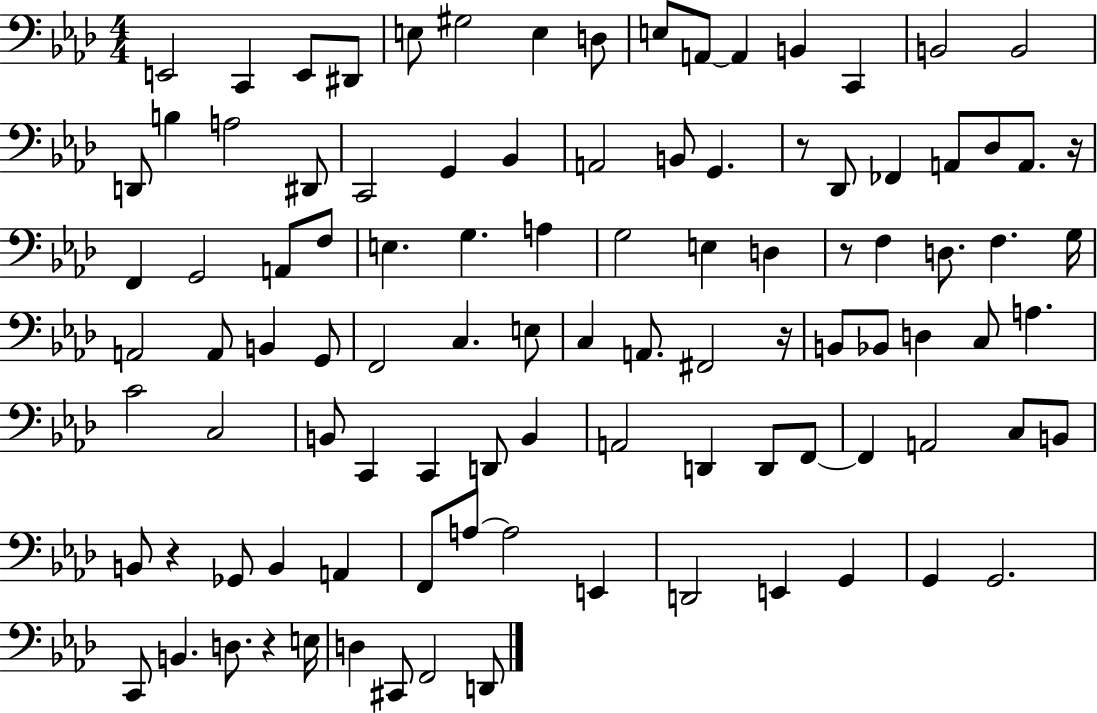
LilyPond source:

{
  \clef bass
  \numericTimeSignature
  \time 4/4
  \key aes \major
  e,2 c,4 e,8 dis,8 | e8 gis2 e4 d8 | e8 a,8~ a,4 b,4 c,4 | b,2 b,2 | \break d,8 b4 a2 dis,8 | c,2 g,4 bes,4 | a,2 b,8 g,4. | r8 des,8 fes,4 a,8 des8 a,8. r16 | \break f,4 g,2 a,8 f8 | e4. g4. a4 | g2 e4 d4 | r8 f4 d8. f4. g16 | \break a,2 a,8 b,4 g,8 | f,2 c4. e8 | c4 a,8. fis,2 r16 | b,8 bes,8 d4 c8 a4. | \break c'2 c2 | b,8 c,4 c,4 d,8 b,4 | a,2 d,4 d,8 f,8~ | f,4 a,2 c8 b,8 | \break b,8 r4 ges,8 b,4 a,4 | f,8 a8~ a2 e,4 | d,2 e,4 g,4 | g,4 g,2. | \break c,8 b,4. d8. r4 e16 | d4 cis,8 f,2 d,8 | \bar "|."
}